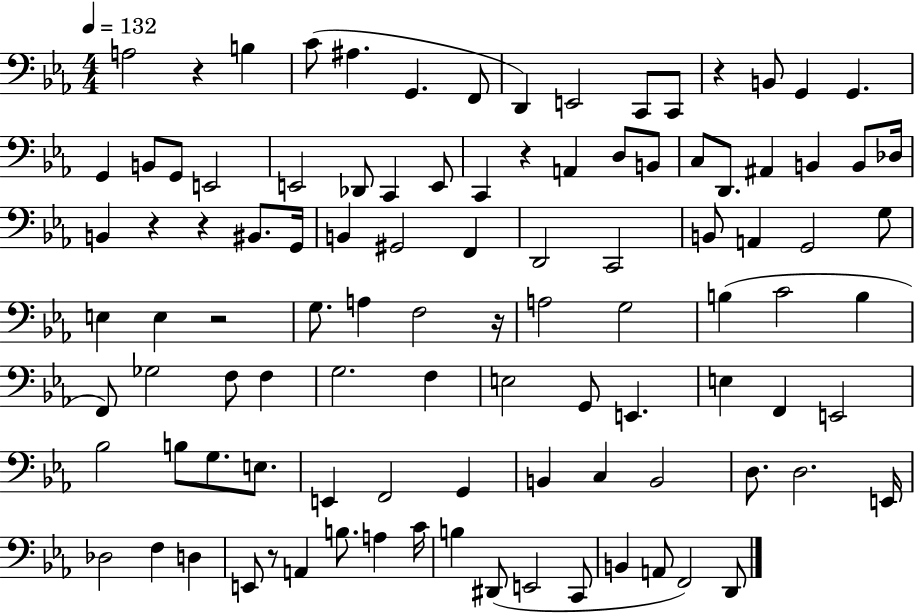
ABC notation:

X:1
T:
M:4/4
L:1/8
Q:1/4=132
K:Eb clef=bass
=A,4 z2 =B,2 | (C ^A,3 G,,3 F,, | D,,2) =E,,4 C,, C,, | z2 =B,, G,,2 G,,3 |
G,,2 =B,, G,, =E,,4 | =E,,4 _D,, C,,2 =E,, | C,,2 z2 =A,,2 D, =B,, | C, D,,3/2 ^A,,2 =B,,2 =B,, _D,/2 |
=B,,2 z2 z2 ^B,,3/2 G,,/2 | =B,,2 ^G,,4 F,,2 | D,,4 C,,4 | =B,, =A,,2 G,,4 G, |
=E,2 =E,2 z4 | G,3/2 =A,2 F,4 z/2 | =A,4 G,4 | (=B,2 C4 =B,2 |
F,,) _G,4 F, F,2 | G,6 F,2 | =E,4 G,, =E,,3 | =E,2 F,,2 =E,,4 |
B,4 =B, G,3/2 =E,3/2 | =E,,2 F,,4 G,,2 | =B,,2 C,2 =B,,4 | D,3/2 D,6 =E,,/2 |
_D,4 F,2 =D,2 | =E,, z =A,,2 =B,3/2 =A,2 C/2 | =B,2 (^D,, =E,,4 C,, | =B,,2 =A,, F,,4) D,, |]